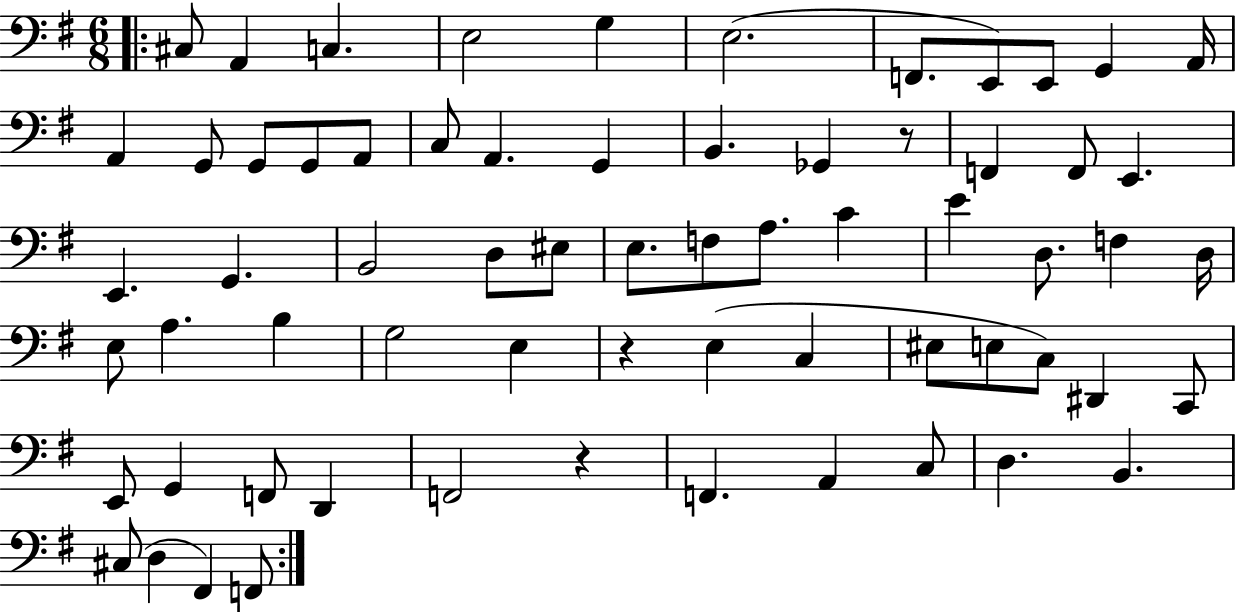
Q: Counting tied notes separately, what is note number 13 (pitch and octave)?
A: G2